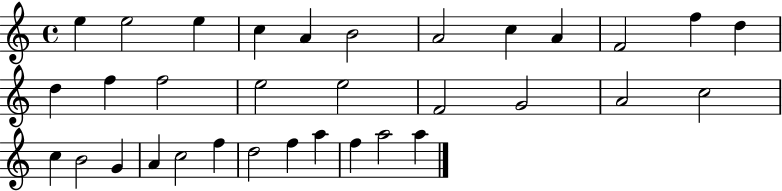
{
  \clef treble
  \time 4/4
  \defaultTimeSignature
  \key c \major
  e''4 e''2 e''4 | c''4 a'4 b'2 | a'2 c''4 a'4 | f'2 f''4 d''4 | \break d''4 f''4 f''2 | e''2 e''2 | f'2 g'2 | a'2 c''2 | \break c''4 b'2 g'4 | a'4 c''2 f''4 | d''2 f''4 a''4 | f''4 a''2 a''4 | \break \bar "|."
}